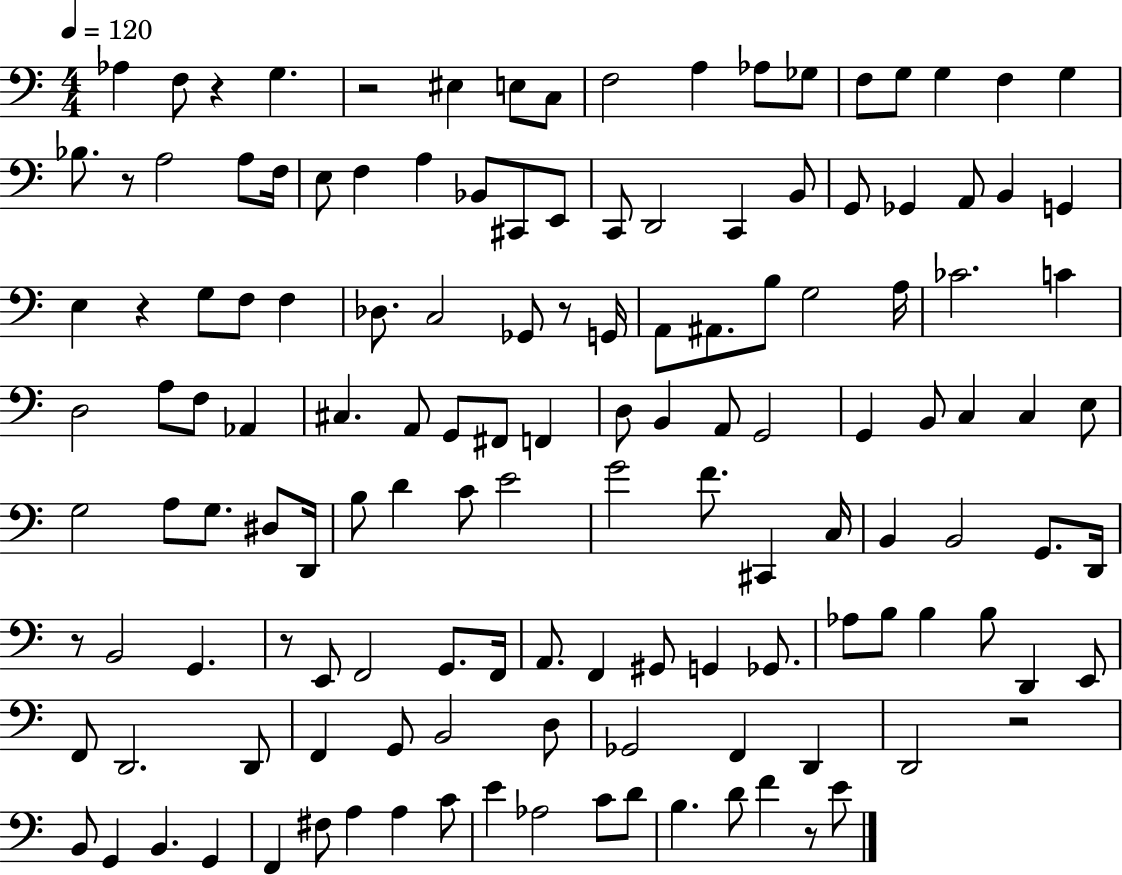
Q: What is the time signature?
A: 4/4